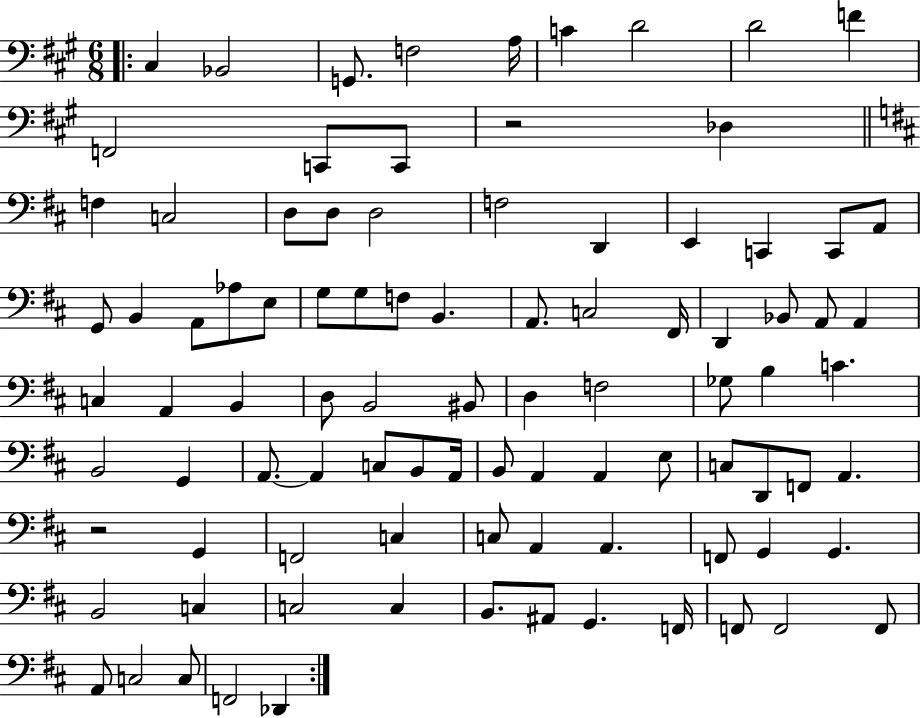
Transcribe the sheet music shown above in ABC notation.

X:1
T:
M:6/8
L:1/8
K:A clef=bass
|: C,2 _B,,4 | =G,,3/2 =F,4 A,/2 | =C2 D4 | D4 =F2 |
=F,,4 =C,, =C,, | z4 _D,2 ||
K:D clef=bass
=F,2 =C,4 | D, D, D,4 | =F,4 D,,2 | E,,2 =C,,2 =C,, A,, |
G,, B,,2 A,, _A, E, | G, G, =F, B,,3 | A,,3/2 =C,4 F,,/2 | D,,2 _B,, A,, A,,2 |
=C,2 A,,2 B,,2 | D, B,,4 ^B,, | D,2 =F,4 | _G, B,2 =C3 |
B,,4 G,,2 | A,,3/2- A,,2 =C, B,, A,,/2 | B,, A,,2 A,,2 E, | =C, D,, =F,, A,,3 |
z4 G,,2 | =F,,4 =C,2 | =C, A,,2 A,,3 | =F,, G,,2 G,,3 |
B,,4 =C,2 | =C,4 =C,2 | B,,3/2 ^A,, G,,3 =F,,/2 | =F,, =F,,4 =F,, |
A,, =C,4 =C, | =F,,4 _D,,2 :|